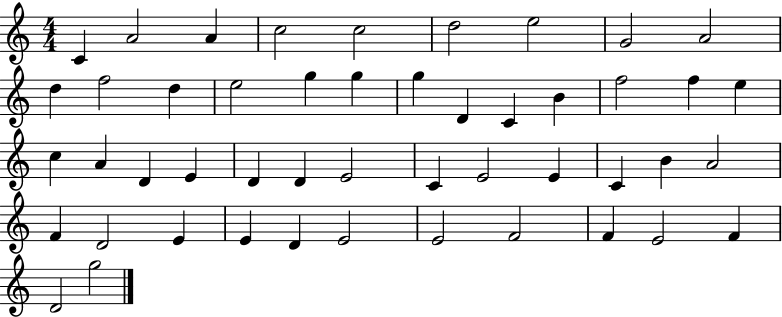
X:1
T:
M:4/4
L:1/8
K:C
C2 A4 A2 | c4 c4 | d4 e4 | G4 A4 |
d2 f4 d2 | e4 g2 g2 | g2 D2 C2 B2 | f4 f2 e2 |
c2 A2 D2 E2 | D2 D2 E4 | C2 E4 E2 | C2 B2 A4 |
F2 D4 E2 | E2 D2 E4 | E4 F4 | F2 E4 F2 |
D4 g4 |]